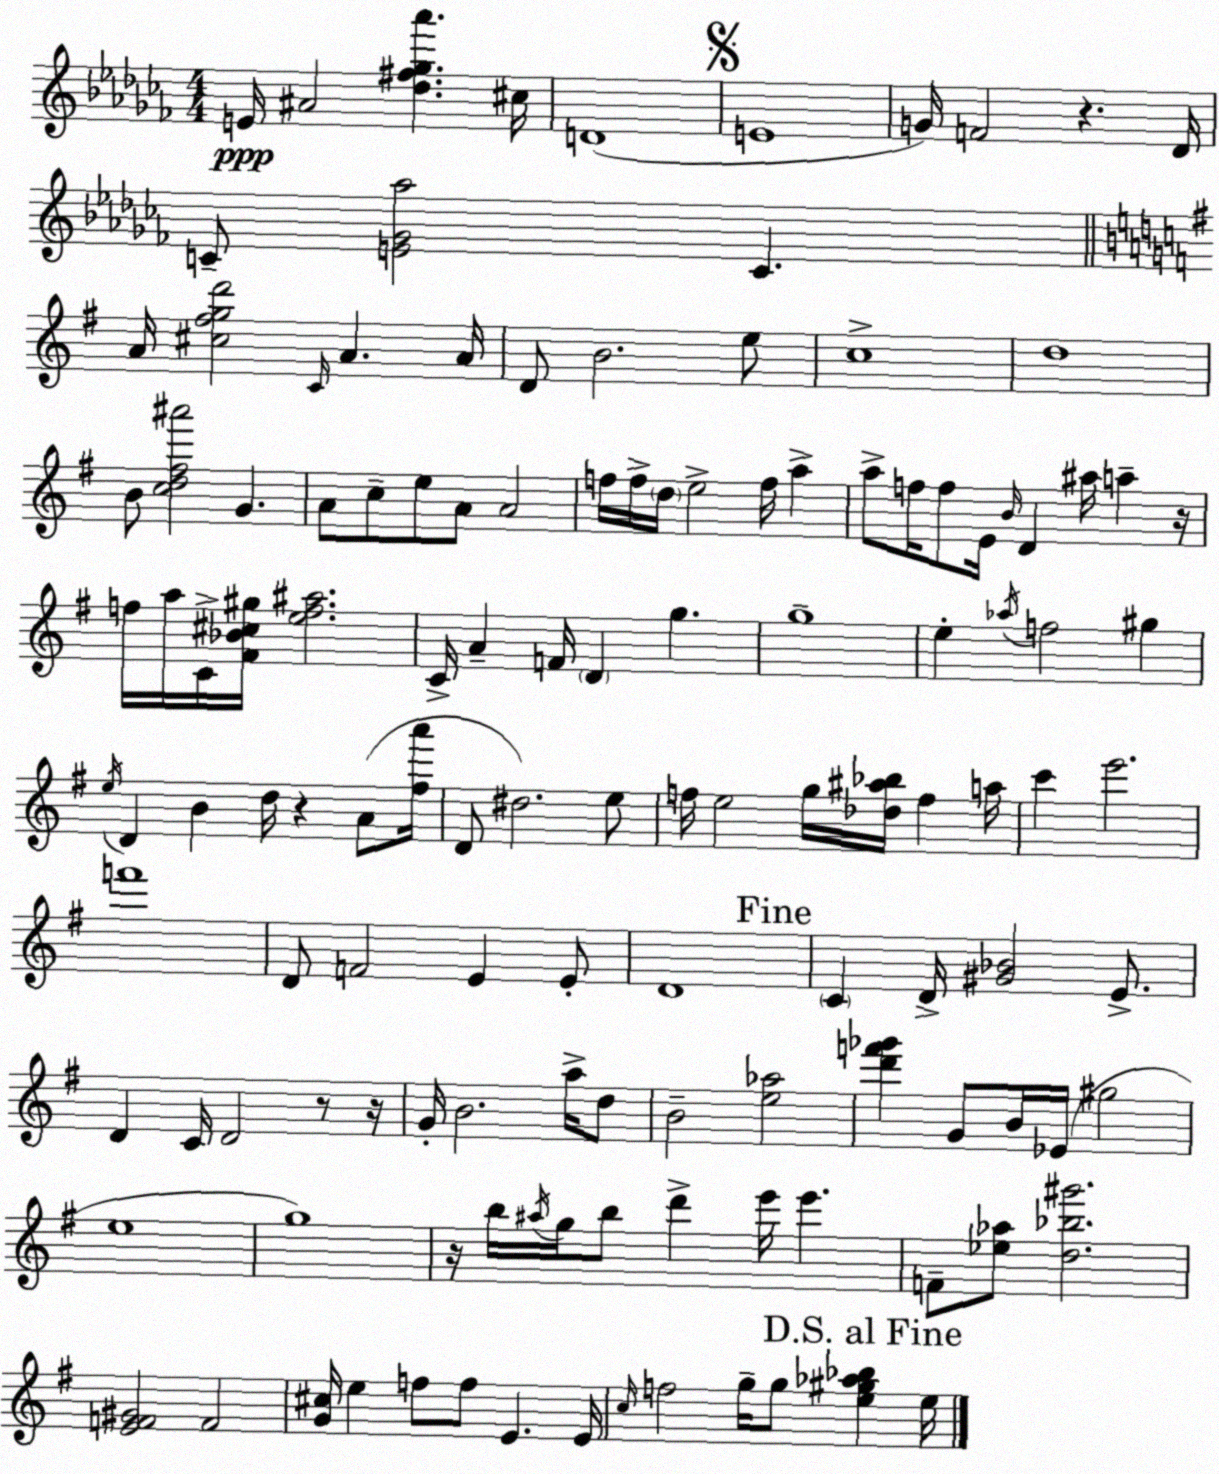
X:1
T:
M:4/4
L:1/8
K:Abm
!ppp!=E/2 ^A4 [d^fg_a']3 ^c/2 | (=D8 !segno!| =E8 | =G/2) =F4 z3 D/2 |
!tenuto!=C [=EGa]4 =C3 ||
K:G
A/2 [^cfgd']4 {=C/2} A3 A/2 | D B6 e | !accent!c8 | d8 |
B [cdf^a']4 G3 | A !tenuto!c e A A4 | =f/2 !accent!=f/2 d/2 !accent!e4 =f/2 !accent!a2 | !accent!a =f/2 =f E/2 {B/2} D2 ^a/2 !tenuto!=a2 z/2 |
=f/2 a/2 !accent!C/2 [^F_B^c^g]/2 [e=f^a]6 | !accent!C/2 !tenuto!A2 =F/2 D2 g3 | !tenuto!g8 | .e2 {/_a/2} =f4 ^g2 |
{/e/2} D2 B2 d/2 z2 (A [fa']/2 | D ^d6) e | =f/2 e4 g/2 [_d^a_b]/2 =f2 =a/2 | c'2 e'6 |
=f'8 | D =F4 E2 .E | D8 "^Fine"| C2 !accent!D/2 [^G_B]4 !accent!E3/2 |
D2 C/2 D4 z z/2 | .G/2 B6 !accent!a/2 d | !tenuto!B4 [e_a]4 | [d'=f'_g']2 =G B/2 (_E/2 ^g4 |
e8 | g8) | z/2 b/2 {/^a/2} g/2 b !accent!d'2 e'/2 e'3 | !tenuto!=F [_e_a] [d_b^g']6 |
[E=F^G]4 =F4 | [G^c]/2 e2 =f =f E3 E/2 | {c/2} =f4 !tenuto!g/2 g [e^g_a_b]2 e/2 "^D.S. al Fine"|]